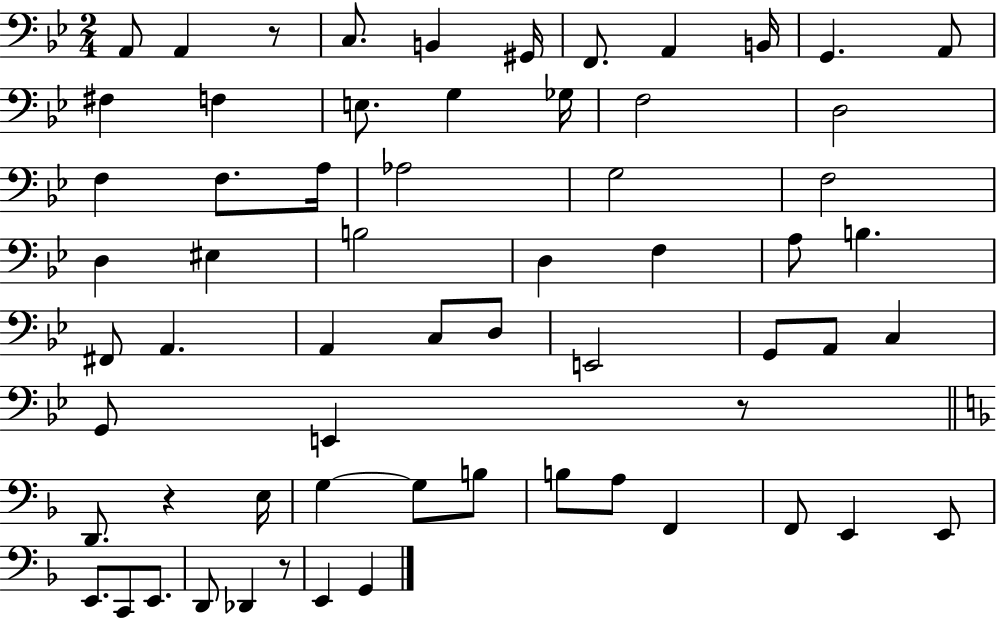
A2/e A2/q R/e C3/e. B2/q G#2/s F2/e. A2/q B2/s G2/q. A2/e F#3/q F3/q E3/e. G3/q Gb3/s F3/h D3/h F3/q F3/e. A3/s Ab3/h G3/h F3/h D3/q E#3/q B3/h D3/q F3/q A3/e B3/q. F#2/e A2/q. A2/q C3/e D3/e E2/h G2/e A2/e C3/q G2/e E2/q R/e D2/e. R/q E3/s G3/q G3/e B3/e B3/e A3/e F2/q F2/e E2/q E2/e E2/e. C2/e E2/e. D2/e Db2/q R/e E2/q G2/q